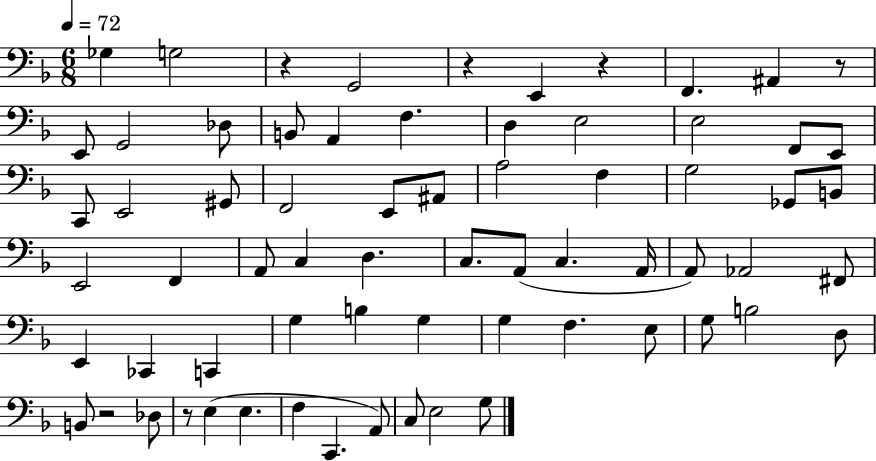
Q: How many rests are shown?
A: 6